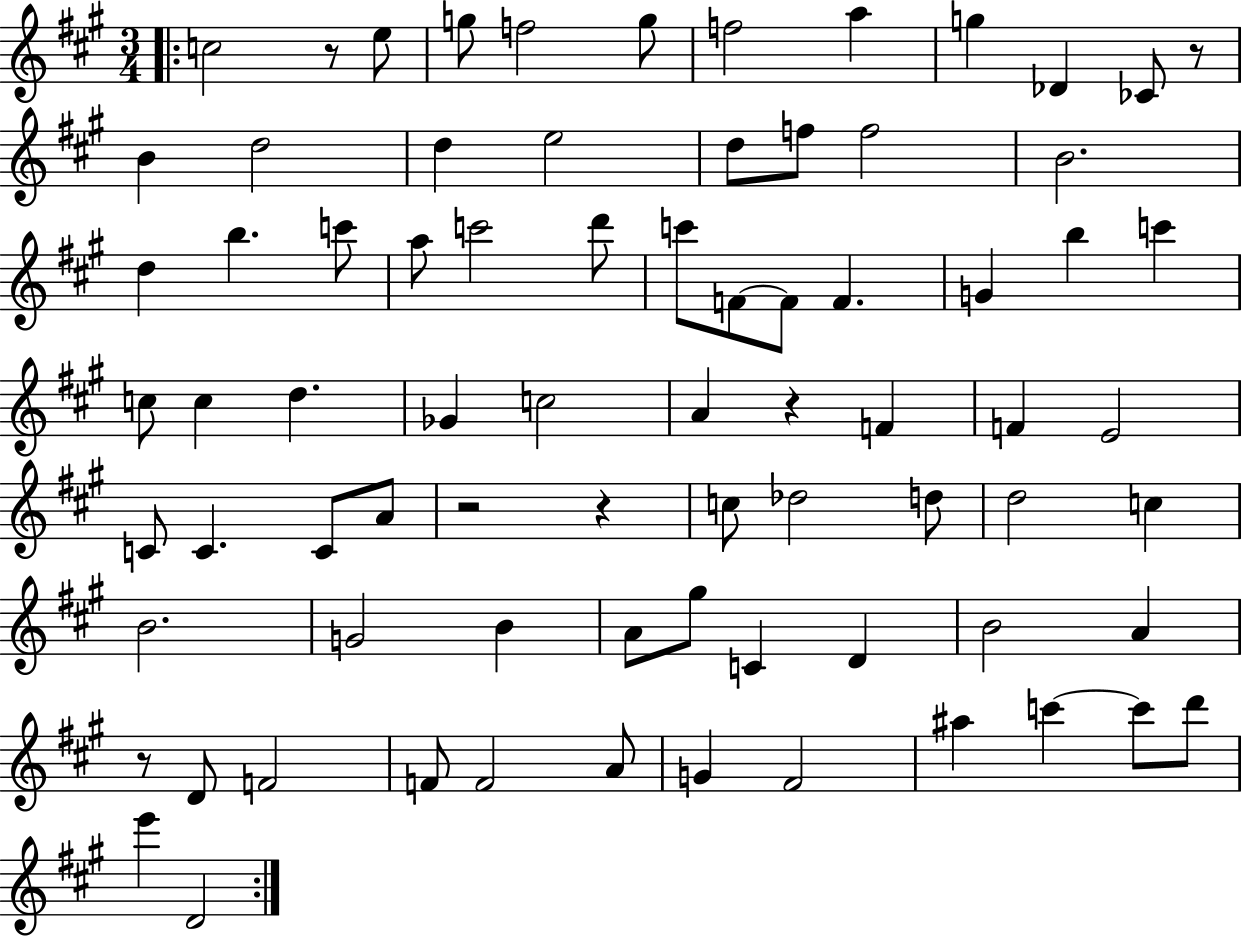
{
  \clef treble
  \numericTimeSignature
  \time 3/4
  \key a \major
  \repeat volta 2 { \bar ".|:" c''2 r8 e''8 | g''8 f''2 g''8 | f''2 a''4 | g''4 des'4 ces'8 r8 | \break b'4 d''2 | d''4 e''2 | d''8 f''8 f''2 | b'2. | \break d''4 b''4. c'''8 | a''8 c'''2 d'''8 | c'''8 f'8~ f'8 f'4. | g'4 b''4 c'''4 | \break c''8 c''4 d''4. | ges'4 c''2 | a'4 r4 f'4 | f'4 e'2 | \break c'8 c'4. c'8 a'8 | r2 r4 | c''8 des''2 d''8 | d''2 c''4 | \break b'2. | g'2 b'4 | a'8 gis''8 c'4 d'4 | b'2 a'4 | \break r8 d'8 f'2 | f'8 f'2 a'8 | g'4 fis'2 | ais''4 c'''4~ c'''8 d'''8 | \break e'''4 d'2 | }
}